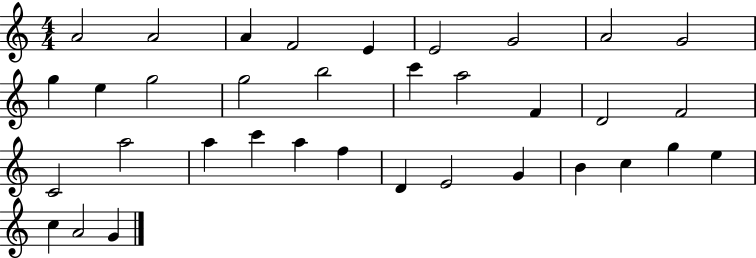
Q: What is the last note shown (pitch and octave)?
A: G4